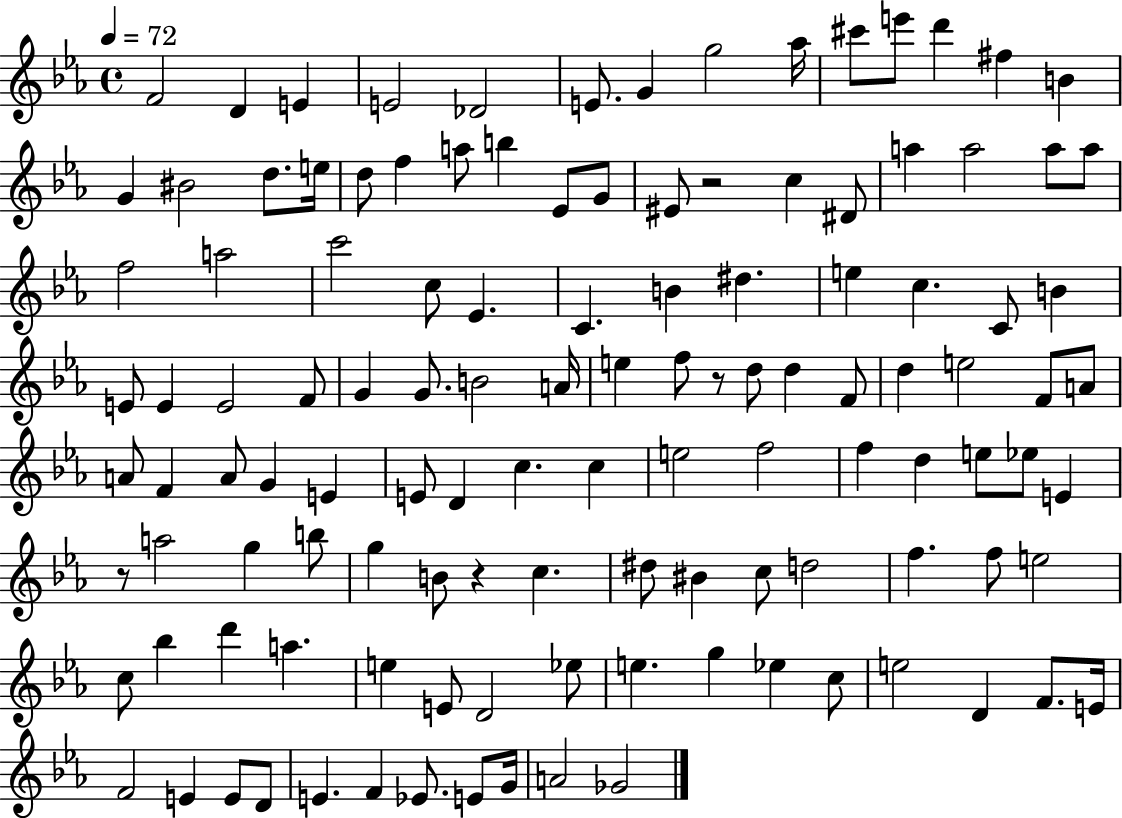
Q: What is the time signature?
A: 4/4